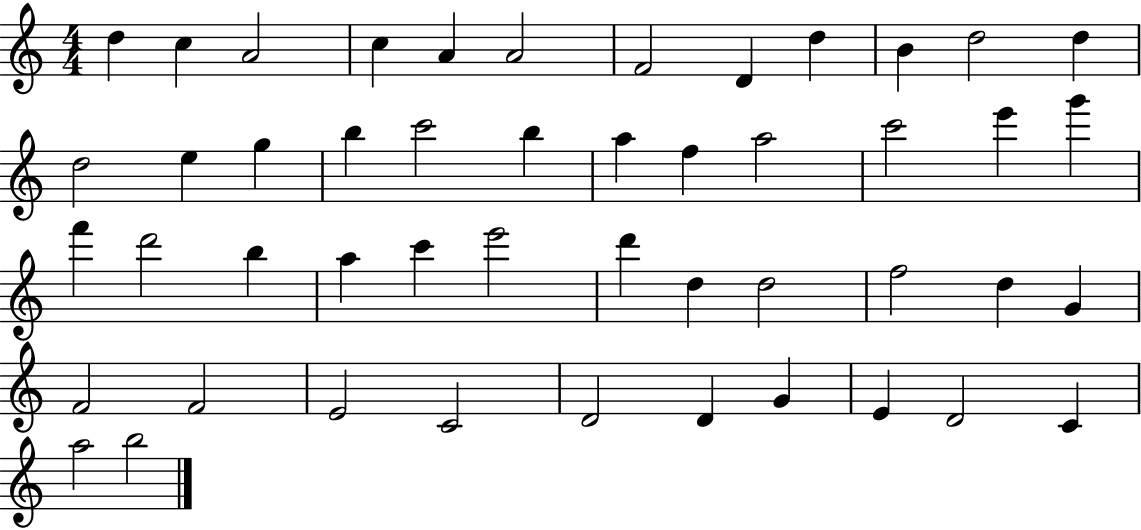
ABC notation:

X:1
T:
M:4/4
L:1/8
K:C
d2 c2 A4 | c2 A2 A4 | F4 D2 d2 | B2 d4 d2 |
d4 e2 g2 | b2 c'4 b2 | a2 f2 a4 | c'4 e'2 g'2 |
f'2 d'4 b2 | a2 c'2 e'4 | d'2 d2 d4 | f4 d2 G2 |
F4 F4 | E4 C4 | D4 D2 G2 | E2 D4 C2 |
a4 b4 |]